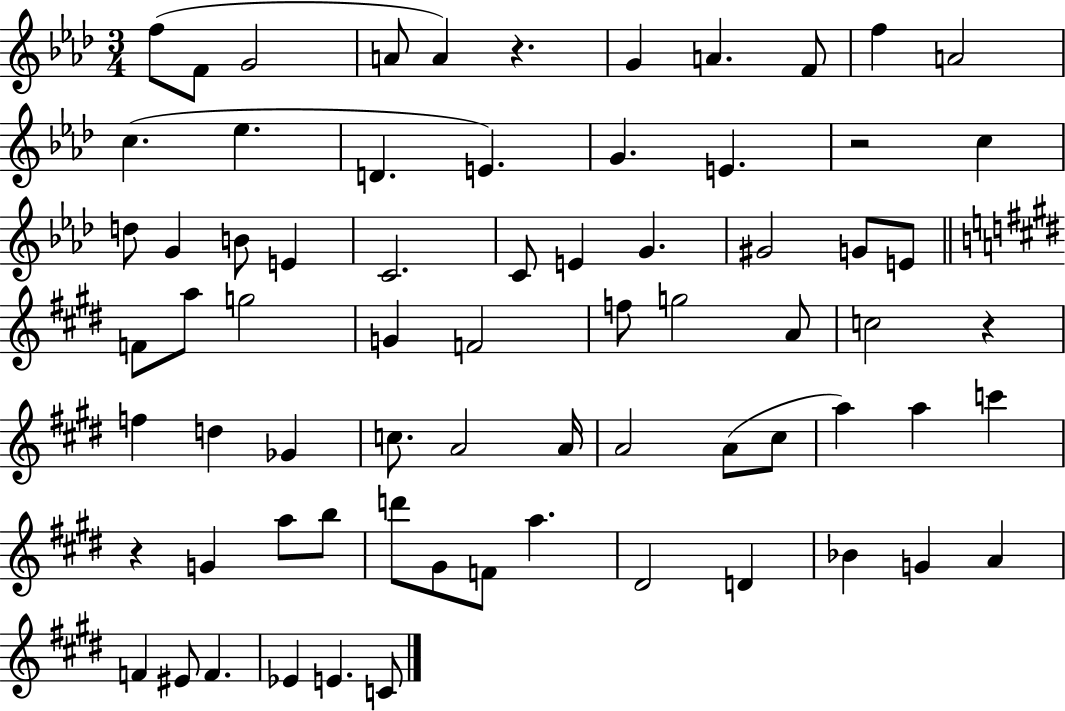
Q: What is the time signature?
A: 3/4